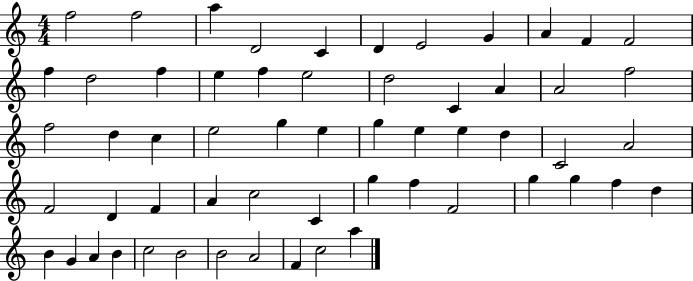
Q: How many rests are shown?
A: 0